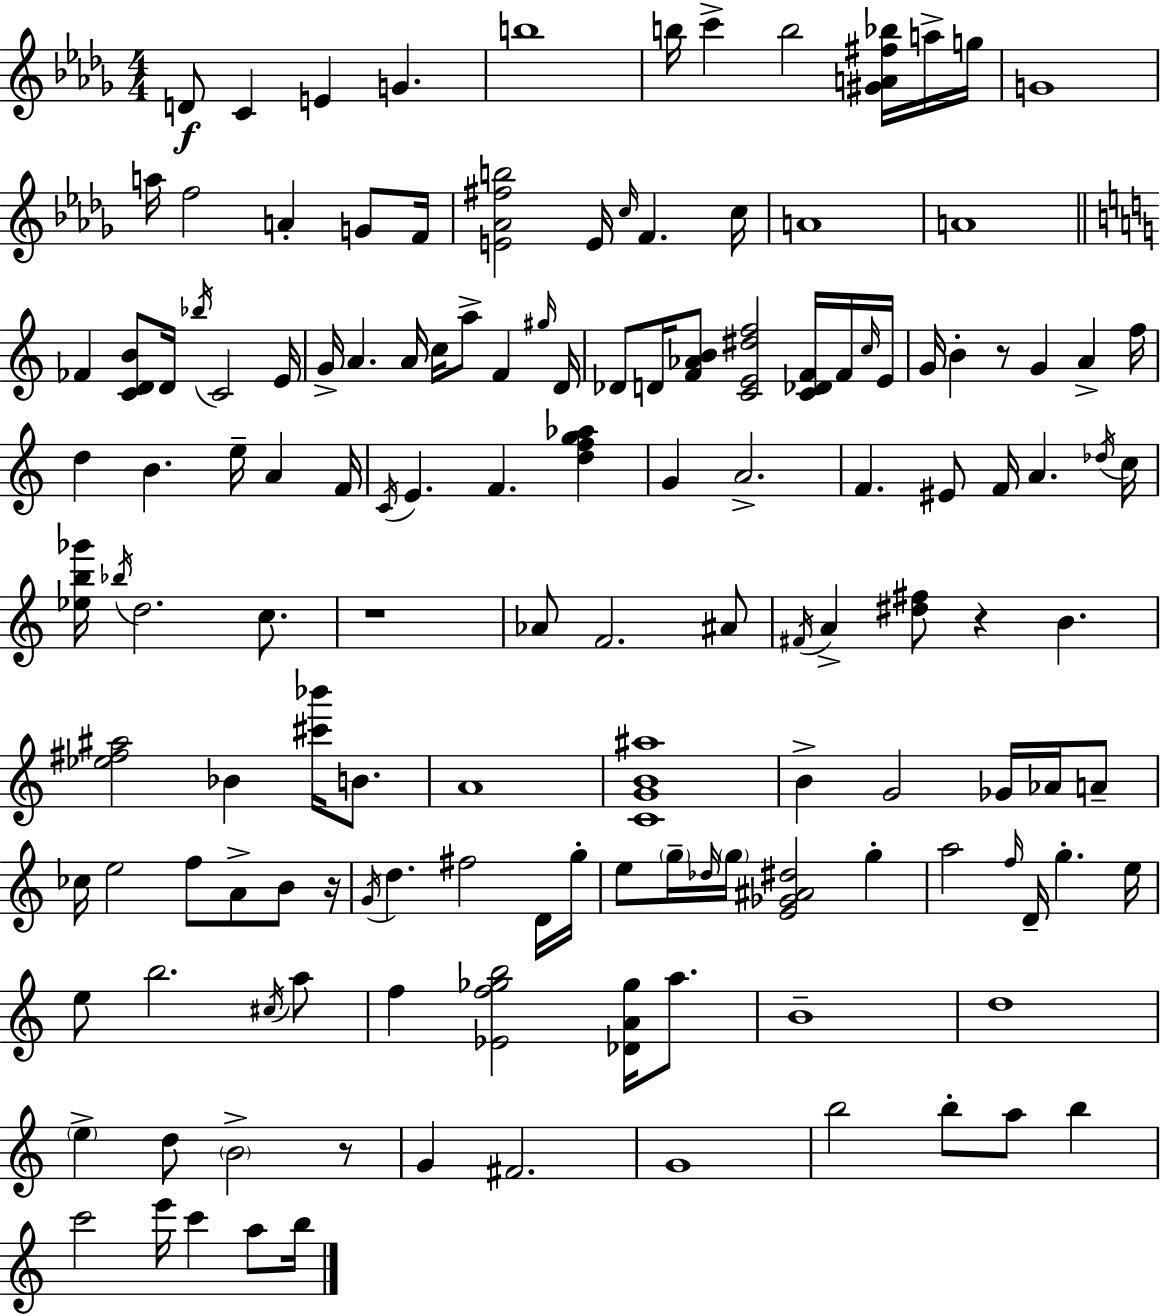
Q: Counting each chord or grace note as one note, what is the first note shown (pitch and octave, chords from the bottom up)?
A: D4